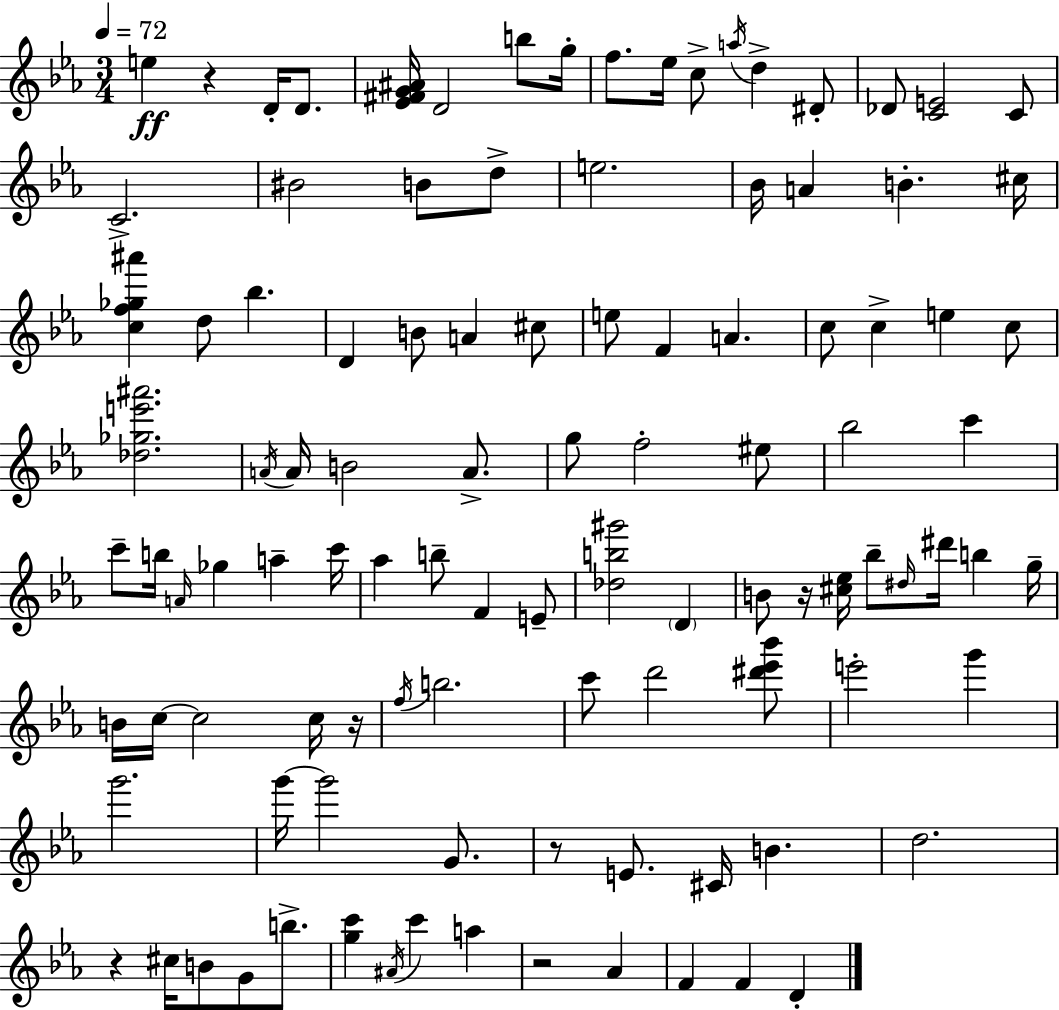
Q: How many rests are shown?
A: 6